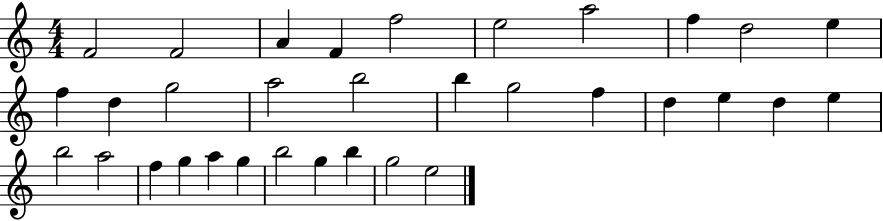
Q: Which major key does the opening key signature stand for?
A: C major